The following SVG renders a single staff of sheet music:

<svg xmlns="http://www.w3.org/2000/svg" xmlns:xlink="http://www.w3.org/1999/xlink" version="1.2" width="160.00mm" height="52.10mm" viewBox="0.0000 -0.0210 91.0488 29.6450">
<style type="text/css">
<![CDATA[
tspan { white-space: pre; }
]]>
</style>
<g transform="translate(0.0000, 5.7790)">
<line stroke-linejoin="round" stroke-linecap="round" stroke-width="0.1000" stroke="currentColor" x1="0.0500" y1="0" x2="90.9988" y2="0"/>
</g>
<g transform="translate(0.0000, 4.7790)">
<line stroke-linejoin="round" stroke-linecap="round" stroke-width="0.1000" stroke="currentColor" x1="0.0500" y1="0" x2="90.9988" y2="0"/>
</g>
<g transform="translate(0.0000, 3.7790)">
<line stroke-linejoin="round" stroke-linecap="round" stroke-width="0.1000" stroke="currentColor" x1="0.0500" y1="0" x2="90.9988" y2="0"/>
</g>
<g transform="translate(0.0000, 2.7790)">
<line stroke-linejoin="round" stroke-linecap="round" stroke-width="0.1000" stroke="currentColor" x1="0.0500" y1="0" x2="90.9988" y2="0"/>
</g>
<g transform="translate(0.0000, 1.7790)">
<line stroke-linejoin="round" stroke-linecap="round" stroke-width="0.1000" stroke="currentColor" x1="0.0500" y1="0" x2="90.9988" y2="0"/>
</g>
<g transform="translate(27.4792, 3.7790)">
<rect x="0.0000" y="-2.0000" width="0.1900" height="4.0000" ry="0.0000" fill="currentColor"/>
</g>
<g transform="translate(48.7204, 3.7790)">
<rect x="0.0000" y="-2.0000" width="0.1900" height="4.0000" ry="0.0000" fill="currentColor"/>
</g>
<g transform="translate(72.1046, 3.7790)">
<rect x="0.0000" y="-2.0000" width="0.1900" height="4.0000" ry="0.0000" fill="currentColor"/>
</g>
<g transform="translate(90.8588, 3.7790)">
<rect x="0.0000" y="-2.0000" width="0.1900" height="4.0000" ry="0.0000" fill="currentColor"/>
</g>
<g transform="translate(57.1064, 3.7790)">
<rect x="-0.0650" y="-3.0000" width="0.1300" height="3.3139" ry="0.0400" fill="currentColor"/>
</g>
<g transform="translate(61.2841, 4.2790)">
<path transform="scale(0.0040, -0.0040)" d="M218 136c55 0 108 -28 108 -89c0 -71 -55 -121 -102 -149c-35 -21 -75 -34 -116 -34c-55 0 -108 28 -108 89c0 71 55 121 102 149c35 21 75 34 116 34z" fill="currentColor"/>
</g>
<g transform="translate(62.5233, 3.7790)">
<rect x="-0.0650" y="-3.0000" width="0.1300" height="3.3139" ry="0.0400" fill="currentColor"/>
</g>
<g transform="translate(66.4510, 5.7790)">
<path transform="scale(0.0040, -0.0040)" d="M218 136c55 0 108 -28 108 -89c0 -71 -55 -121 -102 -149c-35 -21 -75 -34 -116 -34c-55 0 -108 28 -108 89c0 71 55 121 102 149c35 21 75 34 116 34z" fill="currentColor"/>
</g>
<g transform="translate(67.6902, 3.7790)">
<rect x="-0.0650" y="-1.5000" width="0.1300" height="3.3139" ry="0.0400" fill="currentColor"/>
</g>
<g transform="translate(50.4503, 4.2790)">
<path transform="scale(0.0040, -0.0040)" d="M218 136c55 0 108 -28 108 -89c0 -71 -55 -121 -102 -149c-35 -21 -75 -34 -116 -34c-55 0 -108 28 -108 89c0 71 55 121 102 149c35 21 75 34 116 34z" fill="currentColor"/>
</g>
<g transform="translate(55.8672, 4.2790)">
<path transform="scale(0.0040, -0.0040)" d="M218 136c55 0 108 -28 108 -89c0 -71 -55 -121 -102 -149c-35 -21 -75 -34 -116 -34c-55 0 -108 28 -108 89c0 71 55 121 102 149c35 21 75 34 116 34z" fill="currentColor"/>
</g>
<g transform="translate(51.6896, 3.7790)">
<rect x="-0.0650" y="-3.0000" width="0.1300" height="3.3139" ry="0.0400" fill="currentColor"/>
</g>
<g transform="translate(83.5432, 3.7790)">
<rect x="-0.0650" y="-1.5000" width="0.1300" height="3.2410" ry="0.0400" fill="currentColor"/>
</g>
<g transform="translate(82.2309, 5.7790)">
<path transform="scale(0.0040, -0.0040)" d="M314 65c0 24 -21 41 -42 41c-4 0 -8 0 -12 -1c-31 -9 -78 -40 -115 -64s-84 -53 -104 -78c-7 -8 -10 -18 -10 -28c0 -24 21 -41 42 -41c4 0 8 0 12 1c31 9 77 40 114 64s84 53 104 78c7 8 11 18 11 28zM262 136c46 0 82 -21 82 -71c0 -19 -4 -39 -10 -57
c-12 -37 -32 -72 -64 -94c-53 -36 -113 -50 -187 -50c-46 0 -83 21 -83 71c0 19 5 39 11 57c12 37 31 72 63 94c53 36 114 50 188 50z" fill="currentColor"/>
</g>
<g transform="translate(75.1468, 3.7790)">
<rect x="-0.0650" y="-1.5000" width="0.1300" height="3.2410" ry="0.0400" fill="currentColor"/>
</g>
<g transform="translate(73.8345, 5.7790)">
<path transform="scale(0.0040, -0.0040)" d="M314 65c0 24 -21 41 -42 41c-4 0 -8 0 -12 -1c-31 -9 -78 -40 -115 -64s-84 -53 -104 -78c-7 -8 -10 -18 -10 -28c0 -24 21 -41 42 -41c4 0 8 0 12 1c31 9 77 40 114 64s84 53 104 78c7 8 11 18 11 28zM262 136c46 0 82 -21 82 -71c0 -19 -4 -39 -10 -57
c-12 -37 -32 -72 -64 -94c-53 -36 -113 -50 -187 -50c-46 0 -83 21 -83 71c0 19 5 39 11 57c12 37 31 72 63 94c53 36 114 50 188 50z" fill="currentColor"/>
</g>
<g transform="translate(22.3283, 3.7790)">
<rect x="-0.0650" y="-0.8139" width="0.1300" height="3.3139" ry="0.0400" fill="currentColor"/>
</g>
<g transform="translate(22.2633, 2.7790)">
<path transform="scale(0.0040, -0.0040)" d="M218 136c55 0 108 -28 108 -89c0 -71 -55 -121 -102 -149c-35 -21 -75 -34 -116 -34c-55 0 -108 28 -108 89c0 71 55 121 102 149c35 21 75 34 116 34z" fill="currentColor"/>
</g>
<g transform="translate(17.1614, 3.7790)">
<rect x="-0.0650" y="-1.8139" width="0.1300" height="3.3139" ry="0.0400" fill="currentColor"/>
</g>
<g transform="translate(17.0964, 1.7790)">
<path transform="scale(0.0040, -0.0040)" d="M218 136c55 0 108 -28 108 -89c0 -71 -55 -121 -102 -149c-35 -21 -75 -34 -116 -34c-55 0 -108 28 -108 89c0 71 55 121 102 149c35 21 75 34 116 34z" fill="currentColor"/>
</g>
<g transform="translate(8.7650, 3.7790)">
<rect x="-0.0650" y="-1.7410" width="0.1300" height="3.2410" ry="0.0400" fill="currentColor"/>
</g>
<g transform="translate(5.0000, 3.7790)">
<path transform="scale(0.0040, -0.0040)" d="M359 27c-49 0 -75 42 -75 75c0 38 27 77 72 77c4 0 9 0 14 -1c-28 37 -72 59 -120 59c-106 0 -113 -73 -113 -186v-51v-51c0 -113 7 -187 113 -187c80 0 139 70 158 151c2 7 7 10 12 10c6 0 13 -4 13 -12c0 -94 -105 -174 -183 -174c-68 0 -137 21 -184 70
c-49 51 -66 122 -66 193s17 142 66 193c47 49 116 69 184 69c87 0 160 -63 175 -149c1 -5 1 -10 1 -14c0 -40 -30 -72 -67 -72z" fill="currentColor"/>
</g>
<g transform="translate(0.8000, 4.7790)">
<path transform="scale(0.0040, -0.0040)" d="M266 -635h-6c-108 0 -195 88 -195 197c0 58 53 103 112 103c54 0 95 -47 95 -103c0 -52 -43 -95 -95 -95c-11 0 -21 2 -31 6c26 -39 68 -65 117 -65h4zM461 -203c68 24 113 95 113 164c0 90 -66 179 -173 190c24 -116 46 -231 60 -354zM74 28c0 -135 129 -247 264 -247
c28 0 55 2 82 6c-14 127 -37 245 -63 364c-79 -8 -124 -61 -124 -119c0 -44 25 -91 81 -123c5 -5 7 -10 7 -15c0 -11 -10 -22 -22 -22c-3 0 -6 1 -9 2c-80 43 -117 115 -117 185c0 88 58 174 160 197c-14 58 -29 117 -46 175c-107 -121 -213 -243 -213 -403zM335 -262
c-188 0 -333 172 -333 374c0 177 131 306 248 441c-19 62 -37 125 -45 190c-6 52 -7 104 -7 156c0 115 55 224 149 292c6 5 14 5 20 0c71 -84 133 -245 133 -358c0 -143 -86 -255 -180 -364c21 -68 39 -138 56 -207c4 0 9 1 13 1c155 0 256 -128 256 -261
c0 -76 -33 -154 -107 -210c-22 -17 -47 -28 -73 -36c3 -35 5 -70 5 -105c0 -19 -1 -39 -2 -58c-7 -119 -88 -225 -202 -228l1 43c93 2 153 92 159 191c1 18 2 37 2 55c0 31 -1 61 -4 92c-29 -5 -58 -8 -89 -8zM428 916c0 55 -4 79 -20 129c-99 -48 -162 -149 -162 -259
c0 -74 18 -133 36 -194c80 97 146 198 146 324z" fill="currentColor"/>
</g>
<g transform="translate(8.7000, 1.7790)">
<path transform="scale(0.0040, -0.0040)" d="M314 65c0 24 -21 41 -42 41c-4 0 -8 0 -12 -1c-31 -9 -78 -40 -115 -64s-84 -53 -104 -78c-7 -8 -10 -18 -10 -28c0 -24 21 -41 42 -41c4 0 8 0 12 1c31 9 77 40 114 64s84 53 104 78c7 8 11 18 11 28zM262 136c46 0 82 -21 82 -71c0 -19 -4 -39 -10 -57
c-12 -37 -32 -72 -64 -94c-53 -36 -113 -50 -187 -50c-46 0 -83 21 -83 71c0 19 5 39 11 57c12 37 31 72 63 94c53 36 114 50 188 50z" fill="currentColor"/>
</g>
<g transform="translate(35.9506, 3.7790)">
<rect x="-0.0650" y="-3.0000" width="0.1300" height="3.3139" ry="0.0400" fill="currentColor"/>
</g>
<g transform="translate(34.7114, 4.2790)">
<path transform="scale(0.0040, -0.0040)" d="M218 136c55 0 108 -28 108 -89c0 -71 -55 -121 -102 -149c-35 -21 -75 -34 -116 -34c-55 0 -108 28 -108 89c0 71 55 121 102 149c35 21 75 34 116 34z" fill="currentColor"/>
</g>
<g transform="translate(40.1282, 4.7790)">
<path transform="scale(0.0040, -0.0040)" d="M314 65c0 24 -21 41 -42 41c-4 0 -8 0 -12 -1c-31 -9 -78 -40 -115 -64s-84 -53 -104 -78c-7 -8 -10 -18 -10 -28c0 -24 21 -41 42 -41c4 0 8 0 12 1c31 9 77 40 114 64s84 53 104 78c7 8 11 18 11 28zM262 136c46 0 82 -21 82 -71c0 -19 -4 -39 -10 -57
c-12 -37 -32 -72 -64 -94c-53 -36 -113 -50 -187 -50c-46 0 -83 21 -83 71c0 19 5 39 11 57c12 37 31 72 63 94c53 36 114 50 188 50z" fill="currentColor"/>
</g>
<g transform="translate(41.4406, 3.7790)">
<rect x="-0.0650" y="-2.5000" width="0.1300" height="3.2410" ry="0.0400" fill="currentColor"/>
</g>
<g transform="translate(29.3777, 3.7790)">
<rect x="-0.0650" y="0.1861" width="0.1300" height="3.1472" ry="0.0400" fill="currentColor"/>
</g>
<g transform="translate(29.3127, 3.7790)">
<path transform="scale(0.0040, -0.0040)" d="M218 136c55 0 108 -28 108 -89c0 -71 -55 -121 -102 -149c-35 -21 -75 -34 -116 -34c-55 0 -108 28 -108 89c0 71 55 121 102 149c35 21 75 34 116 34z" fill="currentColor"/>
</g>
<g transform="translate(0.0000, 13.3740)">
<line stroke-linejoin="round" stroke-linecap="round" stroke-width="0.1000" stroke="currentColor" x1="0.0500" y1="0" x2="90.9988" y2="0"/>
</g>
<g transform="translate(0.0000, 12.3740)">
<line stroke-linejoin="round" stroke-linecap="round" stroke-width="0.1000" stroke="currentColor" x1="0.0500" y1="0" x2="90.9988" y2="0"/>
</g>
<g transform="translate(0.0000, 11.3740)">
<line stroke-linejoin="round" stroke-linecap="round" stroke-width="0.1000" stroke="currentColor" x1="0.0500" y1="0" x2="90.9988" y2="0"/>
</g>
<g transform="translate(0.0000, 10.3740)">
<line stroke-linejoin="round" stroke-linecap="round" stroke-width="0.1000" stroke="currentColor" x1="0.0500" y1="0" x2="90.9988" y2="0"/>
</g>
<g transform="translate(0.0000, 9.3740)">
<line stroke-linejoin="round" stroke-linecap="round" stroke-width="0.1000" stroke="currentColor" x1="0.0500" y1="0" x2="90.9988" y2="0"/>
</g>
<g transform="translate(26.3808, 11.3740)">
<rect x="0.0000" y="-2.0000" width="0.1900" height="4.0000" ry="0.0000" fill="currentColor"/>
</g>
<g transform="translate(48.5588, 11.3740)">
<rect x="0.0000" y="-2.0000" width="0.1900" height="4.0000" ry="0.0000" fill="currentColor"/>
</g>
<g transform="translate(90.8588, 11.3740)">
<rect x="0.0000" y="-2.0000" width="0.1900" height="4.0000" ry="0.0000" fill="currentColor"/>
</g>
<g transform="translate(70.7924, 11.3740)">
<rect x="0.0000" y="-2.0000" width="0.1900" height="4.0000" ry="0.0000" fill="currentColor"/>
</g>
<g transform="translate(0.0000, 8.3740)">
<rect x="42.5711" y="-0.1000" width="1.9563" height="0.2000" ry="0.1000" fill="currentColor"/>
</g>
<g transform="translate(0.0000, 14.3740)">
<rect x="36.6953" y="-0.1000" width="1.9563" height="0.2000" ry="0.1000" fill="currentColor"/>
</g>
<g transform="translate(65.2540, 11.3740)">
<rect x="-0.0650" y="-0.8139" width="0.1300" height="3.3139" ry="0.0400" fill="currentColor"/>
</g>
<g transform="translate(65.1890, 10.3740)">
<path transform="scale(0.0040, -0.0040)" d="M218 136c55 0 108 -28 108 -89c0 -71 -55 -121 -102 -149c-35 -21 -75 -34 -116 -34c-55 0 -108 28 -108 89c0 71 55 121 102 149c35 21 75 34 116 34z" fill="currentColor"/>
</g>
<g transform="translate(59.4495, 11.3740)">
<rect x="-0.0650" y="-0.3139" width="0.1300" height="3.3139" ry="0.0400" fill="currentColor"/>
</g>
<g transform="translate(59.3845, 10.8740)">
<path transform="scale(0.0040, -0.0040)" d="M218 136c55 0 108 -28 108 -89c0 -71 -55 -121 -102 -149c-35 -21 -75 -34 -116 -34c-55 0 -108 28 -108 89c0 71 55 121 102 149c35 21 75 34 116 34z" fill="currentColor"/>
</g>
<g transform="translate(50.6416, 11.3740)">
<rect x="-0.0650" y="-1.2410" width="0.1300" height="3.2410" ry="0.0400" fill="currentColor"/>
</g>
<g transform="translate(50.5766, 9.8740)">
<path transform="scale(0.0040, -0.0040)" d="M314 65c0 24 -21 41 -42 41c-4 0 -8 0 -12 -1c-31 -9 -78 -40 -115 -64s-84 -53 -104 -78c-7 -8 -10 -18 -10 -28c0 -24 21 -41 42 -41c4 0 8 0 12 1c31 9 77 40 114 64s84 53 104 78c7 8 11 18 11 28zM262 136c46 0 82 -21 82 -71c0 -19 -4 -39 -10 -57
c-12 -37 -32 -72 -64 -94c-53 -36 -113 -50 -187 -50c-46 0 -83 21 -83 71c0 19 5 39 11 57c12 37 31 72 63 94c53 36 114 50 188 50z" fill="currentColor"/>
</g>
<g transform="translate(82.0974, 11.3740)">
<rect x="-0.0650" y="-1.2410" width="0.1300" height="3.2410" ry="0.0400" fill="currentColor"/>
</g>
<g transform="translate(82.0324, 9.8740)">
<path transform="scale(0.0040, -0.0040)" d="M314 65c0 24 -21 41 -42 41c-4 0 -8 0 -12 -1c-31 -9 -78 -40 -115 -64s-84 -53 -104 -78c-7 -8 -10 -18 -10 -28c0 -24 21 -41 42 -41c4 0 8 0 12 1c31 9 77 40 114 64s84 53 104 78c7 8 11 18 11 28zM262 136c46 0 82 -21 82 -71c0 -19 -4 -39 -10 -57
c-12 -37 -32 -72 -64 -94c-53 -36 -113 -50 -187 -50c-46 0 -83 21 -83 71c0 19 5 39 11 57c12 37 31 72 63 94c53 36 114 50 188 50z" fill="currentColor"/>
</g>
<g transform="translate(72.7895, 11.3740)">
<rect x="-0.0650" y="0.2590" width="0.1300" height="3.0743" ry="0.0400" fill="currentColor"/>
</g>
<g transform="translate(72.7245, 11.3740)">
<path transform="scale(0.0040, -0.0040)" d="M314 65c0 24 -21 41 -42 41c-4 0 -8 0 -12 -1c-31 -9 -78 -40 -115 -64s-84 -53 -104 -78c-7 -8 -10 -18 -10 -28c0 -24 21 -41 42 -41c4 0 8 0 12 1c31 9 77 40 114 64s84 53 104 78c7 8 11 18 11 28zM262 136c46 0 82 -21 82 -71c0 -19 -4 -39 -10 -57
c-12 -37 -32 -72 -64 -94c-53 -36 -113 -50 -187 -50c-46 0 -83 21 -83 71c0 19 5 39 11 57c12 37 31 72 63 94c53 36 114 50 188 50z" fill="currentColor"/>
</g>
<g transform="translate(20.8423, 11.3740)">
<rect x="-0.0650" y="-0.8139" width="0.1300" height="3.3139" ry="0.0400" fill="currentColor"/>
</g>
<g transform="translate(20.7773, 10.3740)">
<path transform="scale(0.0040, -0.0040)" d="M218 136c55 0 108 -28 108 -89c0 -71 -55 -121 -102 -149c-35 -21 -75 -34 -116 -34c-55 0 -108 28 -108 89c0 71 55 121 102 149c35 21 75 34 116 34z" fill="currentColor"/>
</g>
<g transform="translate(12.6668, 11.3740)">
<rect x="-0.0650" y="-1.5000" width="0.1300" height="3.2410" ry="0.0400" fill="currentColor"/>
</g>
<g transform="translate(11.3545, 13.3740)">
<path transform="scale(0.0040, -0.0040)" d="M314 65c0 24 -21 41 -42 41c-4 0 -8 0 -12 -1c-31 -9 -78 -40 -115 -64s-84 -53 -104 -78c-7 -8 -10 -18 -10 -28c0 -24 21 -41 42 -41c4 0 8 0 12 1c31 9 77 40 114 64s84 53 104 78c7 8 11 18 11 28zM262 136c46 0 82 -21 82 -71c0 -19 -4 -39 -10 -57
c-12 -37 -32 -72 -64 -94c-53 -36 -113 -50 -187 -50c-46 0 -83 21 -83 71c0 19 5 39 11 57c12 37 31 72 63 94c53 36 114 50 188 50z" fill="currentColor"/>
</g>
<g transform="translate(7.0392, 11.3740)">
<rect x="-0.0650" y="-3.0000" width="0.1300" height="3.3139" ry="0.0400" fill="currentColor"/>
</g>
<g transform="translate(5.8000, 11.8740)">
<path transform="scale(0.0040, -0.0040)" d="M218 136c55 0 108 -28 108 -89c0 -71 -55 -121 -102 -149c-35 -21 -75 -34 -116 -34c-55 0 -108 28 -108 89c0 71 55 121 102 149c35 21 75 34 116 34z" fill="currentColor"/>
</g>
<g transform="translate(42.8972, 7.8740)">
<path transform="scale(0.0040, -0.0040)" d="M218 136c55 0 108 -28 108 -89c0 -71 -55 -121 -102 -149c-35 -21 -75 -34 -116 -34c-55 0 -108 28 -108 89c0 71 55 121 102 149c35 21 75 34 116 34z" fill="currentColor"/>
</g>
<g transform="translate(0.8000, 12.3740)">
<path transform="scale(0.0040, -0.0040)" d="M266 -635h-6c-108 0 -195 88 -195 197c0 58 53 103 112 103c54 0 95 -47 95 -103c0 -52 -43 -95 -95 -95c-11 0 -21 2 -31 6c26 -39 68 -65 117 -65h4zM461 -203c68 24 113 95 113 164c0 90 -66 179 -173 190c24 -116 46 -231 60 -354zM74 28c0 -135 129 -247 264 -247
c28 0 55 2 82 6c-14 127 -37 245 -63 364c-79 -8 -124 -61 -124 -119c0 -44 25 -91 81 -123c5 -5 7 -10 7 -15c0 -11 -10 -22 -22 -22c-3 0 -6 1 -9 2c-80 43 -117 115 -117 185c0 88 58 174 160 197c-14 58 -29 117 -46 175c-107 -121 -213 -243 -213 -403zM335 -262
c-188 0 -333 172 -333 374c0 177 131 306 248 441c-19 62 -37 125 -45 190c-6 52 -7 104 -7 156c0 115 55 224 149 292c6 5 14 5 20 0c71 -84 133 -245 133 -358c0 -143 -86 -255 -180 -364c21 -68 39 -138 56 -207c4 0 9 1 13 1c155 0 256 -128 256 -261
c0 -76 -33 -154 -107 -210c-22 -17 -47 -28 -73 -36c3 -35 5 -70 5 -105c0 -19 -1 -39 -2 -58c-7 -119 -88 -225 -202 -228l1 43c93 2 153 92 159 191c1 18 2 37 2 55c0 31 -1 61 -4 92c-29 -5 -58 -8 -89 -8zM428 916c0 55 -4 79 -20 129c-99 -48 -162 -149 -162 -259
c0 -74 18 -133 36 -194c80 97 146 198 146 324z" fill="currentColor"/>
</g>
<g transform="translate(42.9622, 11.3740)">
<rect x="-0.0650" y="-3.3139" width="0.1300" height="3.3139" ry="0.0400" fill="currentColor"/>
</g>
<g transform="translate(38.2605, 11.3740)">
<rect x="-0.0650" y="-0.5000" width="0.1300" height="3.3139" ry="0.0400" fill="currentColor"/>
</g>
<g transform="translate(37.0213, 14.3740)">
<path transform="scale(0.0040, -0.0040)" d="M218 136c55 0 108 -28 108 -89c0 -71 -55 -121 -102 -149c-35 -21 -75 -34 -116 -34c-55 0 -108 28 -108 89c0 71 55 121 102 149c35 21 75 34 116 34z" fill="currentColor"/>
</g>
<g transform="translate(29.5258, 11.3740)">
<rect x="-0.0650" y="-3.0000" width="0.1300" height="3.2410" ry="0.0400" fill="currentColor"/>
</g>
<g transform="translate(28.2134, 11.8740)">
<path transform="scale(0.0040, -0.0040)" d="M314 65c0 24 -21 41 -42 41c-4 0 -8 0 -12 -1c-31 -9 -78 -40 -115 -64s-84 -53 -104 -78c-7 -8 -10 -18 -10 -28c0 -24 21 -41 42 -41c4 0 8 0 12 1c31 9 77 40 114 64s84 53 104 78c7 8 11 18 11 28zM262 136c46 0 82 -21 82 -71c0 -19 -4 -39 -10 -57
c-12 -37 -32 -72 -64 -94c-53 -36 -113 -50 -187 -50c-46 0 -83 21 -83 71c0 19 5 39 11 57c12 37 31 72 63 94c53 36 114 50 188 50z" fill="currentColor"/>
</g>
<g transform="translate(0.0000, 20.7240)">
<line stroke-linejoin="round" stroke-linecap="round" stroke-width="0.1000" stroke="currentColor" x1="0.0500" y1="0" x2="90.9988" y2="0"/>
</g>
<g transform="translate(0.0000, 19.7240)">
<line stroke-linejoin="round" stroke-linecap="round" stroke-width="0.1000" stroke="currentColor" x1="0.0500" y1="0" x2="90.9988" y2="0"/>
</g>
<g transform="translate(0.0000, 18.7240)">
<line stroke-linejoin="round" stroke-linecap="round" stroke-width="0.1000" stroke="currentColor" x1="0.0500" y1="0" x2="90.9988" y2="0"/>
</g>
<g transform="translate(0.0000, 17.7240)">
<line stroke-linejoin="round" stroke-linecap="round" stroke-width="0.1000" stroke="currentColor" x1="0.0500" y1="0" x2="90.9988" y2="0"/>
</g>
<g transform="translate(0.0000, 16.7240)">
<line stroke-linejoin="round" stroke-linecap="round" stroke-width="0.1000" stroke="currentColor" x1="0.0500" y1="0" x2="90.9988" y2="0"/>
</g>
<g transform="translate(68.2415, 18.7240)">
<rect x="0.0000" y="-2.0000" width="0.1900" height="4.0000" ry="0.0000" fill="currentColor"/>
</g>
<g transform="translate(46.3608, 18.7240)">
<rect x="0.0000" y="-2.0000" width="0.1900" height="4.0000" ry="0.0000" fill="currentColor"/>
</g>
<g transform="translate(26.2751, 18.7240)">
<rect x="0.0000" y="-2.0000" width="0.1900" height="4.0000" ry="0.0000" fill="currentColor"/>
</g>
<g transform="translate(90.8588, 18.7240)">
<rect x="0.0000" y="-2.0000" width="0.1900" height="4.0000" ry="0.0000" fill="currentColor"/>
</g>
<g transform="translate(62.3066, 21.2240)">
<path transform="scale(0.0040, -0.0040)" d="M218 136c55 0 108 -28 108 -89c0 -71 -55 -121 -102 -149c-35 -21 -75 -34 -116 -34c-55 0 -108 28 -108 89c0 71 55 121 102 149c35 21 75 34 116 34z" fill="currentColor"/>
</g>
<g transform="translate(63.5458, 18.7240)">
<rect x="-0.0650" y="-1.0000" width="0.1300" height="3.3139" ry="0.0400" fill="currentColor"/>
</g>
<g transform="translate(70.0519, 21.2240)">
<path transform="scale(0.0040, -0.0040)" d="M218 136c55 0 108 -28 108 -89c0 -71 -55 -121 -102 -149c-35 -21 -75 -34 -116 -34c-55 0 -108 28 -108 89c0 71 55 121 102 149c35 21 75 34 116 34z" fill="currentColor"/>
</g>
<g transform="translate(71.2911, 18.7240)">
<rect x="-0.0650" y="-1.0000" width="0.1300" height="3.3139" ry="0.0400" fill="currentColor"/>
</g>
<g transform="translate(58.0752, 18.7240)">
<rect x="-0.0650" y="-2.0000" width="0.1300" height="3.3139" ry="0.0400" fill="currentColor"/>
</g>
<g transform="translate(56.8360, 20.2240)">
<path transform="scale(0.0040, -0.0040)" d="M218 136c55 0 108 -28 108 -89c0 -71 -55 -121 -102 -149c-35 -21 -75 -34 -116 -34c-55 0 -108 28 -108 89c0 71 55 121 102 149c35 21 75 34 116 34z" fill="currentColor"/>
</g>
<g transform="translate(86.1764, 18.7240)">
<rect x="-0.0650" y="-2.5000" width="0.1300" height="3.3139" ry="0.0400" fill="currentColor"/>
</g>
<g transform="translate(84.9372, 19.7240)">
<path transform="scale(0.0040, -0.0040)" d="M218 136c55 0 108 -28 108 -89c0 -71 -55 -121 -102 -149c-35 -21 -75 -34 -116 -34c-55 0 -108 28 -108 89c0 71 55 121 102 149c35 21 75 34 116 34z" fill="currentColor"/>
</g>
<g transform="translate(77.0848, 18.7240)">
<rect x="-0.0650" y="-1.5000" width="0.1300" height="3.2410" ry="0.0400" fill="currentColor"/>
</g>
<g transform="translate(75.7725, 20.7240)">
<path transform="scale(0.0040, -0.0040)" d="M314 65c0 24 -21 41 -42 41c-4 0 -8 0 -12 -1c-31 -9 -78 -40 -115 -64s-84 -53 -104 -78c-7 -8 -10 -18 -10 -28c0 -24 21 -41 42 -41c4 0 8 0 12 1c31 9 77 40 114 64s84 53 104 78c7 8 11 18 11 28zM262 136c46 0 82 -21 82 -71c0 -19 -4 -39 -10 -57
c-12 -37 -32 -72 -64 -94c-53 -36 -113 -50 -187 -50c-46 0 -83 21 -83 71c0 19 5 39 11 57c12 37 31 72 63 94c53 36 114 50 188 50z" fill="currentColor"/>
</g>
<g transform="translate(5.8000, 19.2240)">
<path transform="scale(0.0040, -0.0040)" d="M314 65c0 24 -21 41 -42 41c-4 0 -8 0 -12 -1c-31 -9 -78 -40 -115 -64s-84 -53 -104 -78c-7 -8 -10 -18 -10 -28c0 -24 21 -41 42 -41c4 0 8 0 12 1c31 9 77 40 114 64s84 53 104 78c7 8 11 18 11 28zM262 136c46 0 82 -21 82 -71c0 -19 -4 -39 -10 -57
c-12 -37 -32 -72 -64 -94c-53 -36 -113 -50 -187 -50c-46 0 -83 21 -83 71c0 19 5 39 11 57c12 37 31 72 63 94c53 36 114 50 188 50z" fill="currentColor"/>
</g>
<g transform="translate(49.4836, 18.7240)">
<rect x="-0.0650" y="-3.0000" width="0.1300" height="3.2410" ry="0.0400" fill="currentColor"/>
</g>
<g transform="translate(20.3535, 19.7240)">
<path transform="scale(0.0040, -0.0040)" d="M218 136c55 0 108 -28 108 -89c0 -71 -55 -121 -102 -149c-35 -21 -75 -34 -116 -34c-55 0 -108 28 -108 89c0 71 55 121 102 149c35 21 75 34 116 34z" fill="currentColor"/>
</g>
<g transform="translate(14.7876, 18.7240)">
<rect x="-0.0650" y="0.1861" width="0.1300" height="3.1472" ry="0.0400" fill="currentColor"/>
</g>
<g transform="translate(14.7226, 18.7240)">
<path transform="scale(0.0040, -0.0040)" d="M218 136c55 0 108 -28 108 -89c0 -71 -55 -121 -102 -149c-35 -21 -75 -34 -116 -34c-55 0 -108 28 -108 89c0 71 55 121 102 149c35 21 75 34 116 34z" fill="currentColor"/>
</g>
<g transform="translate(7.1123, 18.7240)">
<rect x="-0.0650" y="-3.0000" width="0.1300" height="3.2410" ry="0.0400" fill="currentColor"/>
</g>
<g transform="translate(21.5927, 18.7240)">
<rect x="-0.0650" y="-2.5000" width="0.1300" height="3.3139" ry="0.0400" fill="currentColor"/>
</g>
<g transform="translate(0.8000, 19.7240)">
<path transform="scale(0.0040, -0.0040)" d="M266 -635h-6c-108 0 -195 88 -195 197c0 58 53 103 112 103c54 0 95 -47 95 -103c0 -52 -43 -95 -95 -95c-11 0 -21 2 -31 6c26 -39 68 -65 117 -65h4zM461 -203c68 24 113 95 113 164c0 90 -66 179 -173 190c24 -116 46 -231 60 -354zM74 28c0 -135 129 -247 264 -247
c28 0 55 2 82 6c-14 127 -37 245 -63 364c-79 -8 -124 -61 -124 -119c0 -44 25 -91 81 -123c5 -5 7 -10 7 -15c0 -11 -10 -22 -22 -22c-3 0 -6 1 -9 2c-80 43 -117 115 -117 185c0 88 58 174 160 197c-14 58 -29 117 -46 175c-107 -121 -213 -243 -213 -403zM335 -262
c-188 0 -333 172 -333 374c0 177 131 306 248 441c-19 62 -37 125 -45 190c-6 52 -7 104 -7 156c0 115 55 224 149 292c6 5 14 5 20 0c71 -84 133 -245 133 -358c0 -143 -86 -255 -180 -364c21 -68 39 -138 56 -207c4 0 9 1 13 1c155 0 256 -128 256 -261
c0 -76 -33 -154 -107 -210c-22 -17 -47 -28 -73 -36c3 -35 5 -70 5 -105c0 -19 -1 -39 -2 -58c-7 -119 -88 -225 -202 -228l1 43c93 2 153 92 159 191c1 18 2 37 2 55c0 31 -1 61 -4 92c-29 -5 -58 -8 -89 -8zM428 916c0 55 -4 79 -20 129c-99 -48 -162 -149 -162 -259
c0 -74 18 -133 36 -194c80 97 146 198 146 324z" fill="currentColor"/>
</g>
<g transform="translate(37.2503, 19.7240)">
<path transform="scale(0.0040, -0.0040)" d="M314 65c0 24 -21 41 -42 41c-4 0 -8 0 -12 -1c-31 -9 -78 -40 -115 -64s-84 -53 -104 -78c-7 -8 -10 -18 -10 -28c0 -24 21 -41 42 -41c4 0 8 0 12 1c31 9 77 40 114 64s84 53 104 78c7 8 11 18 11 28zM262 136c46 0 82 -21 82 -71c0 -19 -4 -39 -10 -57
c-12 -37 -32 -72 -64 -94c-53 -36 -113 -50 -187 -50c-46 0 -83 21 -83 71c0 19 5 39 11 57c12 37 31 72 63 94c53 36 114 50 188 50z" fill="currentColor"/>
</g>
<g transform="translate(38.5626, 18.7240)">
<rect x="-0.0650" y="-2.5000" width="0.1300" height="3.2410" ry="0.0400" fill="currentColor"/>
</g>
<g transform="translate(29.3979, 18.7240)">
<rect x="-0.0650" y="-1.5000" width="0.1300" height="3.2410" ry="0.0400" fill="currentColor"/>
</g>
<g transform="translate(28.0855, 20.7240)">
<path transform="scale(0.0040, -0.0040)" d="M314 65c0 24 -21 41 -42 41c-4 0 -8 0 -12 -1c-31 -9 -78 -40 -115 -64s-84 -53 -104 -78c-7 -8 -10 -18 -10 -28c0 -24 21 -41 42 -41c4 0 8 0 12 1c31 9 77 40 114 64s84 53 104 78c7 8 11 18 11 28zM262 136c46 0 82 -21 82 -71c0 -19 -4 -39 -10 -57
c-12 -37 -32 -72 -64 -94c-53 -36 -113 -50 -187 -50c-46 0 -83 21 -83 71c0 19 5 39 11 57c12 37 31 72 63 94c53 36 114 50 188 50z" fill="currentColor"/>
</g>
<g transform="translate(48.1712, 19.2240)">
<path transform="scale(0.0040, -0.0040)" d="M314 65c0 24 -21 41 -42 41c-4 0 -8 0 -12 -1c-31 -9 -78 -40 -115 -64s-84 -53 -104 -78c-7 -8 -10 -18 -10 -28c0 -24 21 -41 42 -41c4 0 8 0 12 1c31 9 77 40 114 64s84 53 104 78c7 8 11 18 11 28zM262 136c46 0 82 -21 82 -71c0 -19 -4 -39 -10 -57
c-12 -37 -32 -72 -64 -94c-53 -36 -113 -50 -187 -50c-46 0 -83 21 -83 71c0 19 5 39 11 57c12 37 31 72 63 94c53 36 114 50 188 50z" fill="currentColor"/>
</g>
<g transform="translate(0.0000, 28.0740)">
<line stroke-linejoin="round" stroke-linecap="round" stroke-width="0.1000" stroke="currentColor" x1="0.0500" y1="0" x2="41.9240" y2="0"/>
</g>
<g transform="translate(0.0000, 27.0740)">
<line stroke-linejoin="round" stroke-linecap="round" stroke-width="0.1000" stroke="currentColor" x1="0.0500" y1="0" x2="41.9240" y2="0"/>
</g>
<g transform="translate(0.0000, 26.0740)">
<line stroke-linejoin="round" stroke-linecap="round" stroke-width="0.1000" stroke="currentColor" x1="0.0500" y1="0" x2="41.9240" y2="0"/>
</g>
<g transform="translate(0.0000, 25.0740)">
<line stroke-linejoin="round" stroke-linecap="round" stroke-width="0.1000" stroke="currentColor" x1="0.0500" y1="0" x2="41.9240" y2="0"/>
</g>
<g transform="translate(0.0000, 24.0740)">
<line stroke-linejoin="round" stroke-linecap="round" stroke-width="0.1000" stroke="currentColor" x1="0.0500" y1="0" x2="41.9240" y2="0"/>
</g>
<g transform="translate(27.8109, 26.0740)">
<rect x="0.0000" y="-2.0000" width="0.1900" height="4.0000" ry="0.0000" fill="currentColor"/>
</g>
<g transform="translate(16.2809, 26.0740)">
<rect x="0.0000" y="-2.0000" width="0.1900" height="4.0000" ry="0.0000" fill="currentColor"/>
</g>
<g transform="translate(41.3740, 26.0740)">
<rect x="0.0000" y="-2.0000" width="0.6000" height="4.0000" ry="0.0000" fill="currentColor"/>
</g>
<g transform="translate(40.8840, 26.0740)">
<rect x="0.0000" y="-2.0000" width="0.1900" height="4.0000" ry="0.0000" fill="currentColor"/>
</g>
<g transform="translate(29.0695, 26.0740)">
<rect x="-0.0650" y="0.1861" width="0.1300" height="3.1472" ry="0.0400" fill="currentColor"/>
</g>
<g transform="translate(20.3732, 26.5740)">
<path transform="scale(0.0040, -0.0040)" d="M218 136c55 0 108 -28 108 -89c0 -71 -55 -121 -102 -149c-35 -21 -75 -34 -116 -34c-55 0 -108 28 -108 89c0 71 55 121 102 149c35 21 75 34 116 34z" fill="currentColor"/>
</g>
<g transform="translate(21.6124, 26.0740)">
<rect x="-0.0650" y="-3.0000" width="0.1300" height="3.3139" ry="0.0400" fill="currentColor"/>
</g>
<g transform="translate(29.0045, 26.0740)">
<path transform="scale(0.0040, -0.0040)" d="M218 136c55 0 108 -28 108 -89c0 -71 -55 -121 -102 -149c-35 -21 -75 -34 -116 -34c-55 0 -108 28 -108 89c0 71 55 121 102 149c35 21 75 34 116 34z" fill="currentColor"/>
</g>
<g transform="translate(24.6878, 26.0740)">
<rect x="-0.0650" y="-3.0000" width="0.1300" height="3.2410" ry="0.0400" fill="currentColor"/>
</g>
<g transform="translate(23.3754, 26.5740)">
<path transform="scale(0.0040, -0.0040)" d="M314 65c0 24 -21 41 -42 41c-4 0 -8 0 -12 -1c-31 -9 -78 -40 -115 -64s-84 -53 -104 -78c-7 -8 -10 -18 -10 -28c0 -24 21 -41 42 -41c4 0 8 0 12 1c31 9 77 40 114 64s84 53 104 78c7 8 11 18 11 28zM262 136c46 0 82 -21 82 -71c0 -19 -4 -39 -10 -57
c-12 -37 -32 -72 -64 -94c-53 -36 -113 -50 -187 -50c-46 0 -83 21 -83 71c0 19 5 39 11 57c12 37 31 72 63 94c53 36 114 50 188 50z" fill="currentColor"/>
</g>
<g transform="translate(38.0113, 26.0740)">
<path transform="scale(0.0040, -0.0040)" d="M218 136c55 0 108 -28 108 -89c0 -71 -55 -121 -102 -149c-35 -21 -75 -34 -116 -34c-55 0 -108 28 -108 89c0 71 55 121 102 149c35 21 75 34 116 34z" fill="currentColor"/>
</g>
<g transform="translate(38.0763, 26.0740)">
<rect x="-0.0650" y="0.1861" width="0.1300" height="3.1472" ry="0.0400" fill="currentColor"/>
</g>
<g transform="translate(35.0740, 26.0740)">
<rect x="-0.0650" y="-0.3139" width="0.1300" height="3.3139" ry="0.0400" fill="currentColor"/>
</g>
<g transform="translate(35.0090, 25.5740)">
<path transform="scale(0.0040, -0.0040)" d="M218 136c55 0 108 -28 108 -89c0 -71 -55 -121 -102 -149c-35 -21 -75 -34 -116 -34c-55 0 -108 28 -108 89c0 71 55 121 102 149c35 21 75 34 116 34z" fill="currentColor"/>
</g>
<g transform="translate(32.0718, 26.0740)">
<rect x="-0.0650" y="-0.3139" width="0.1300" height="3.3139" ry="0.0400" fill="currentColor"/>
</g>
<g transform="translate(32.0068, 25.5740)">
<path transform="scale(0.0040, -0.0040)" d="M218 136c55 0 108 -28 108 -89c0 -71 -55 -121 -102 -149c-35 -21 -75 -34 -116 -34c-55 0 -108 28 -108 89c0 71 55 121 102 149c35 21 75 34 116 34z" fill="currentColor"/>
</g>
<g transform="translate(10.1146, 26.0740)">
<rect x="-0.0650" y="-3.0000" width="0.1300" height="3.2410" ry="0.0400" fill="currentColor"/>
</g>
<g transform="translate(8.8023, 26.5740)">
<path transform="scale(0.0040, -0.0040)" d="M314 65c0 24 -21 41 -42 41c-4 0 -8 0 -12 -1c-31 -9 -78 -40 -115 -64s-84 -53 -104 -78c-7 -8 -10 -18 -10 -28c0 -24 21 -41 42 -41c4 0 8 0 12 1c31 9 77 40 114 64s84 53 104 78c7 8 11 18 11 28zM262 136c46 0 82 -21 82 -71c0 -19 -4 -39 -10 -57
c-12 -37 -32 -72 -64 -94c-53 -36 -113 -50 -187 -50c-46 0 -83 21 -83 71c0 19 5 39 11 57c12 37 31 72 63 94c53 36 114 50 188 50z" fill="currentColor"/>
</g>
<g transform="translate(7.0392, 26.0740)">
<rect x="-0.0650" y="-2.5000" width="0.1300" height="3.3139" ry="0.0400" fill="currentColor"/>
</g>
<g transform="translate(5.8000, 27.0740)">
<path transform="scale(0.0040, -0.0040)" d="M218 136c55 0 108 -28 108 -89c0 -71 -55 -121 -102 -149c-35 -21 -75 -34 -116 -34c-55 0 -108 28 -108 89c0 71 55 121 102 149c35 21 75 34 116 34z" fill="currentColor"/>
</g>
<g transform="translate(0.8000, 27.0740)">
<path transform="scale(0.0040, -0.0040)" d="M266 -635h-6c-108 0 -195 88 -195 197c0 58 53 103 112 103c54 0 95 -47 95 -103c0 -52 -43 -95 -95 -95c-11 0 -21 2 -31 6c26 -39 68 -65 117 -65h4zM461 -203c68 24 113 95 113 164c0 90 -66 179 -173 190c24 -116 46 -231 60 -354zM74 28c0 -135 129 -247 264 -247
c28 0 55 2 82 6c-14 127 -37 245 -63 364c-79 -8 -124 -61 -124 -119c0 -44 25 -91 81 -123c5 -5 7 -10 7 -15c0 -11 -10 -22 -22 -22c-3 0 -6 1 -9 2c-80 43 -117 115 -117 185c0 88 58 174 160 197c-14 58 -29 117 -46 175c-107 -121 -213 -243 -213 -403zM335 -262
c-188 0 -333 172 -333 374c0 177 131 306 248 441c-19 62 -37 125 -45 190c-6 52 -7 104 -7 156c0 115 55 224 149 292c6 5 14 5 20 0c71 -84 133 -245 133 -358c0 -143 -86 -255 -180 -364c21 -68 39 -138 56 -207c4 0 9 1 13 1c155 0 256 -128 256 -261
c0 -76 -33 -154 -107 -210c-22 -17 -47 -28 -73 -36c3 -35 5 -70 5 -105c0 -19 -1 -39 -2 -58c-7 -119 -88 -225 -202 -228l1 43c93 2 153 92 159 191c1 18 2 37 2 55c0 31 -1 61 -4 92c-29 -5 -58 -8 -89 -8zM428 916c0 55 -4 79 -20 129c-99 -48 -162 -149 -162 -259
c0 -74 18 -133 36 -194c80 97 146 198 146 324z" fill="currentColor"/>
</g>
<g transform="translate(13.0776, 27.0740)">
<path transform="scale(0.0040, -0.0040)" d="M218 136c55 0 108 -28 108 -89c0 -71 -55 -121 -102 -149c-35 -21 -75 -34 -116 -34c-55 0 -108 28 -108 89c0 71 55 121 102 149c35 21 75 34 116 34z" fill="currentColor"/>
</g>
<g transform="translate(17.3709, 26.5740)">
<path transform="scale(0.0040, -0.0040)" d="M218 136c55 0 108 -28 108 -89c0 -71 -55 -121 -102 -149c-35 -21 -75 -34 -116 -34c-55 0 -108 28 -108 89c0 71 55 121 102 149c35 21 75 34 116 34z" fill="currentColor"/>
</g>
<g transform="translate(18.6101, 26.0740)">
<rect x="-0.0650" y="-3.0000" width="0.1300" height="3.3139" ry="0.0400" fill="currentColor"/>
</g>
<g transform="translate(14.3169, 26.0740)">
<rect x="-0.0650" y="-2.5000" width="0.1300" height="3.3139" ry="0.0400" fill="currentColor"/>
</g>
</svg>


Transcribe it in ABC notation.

X:1
T:
M:C
L:1/8
K:C
f4 f2 d2 | B2 A2 G4 | A2 A2 A2 E2 | E4 E4 |
A2 E4 d2 | A4 C2 b2 | e4 c2 d2 | B4 e4 |
A4 B2 G2 | E4 G4 | A4 F2 D2 | D2 E4 G2 |
G2 A4 G2 | A2 A2 A4 | B2 c2 c2 B2 |]